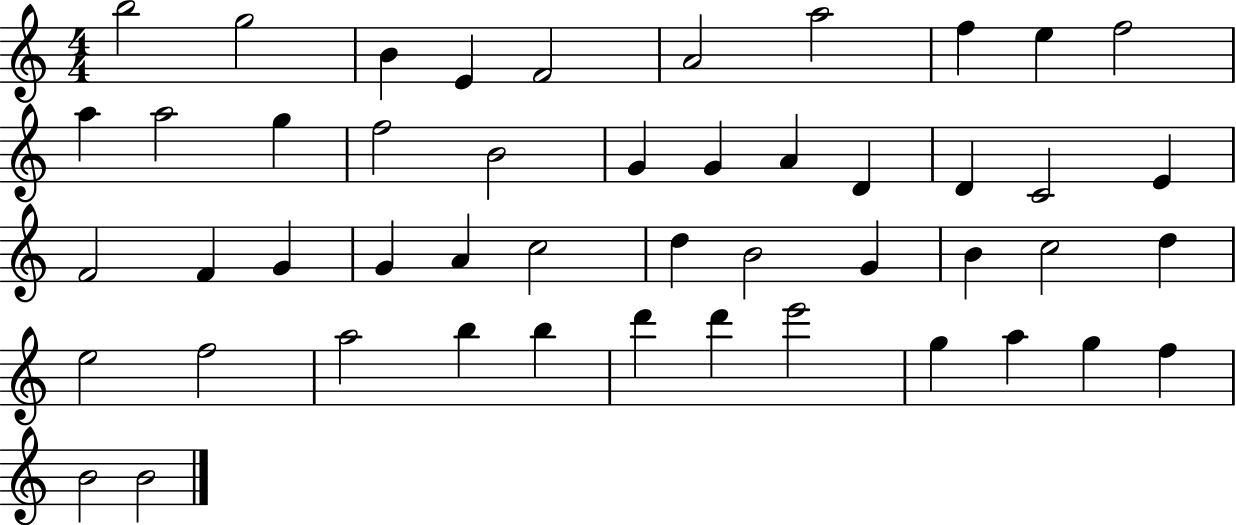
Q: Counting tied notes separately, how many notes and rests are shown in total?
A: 48